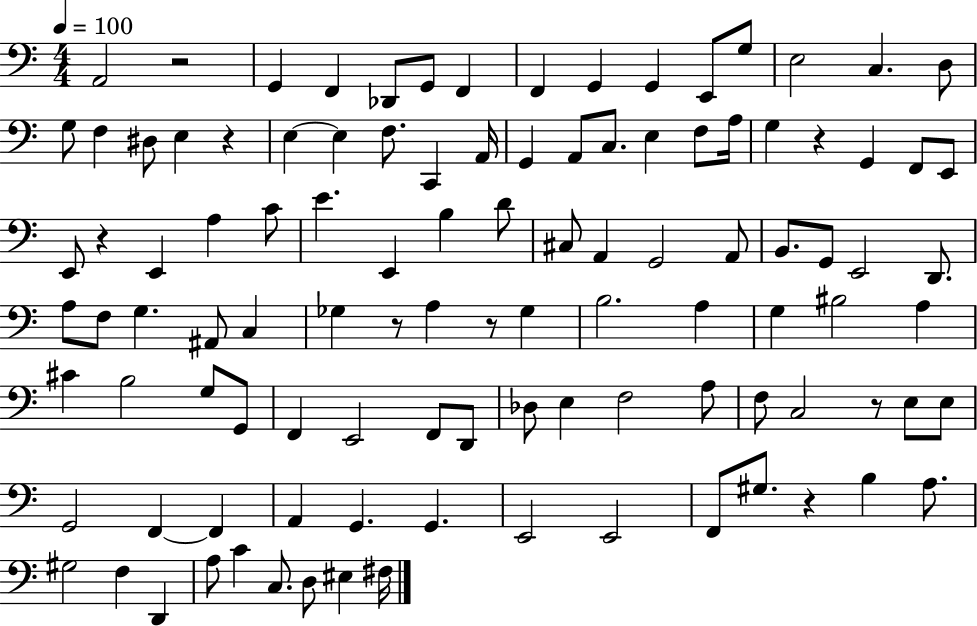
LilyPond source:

{
  \clef bass
  \numericTimeSignature
  \time 4/4
  \key c \major
  \tempo 4 = 100
  a,2 r2 | g,4 f,4 des,8 g,8 f,4 | f,4 g,4 g,4 e,8 g8 | e2 c4. d8 | \break g8 f4 dis8 e4 r4 | e4~ e4 f8. c,4 a,16 | g,4 a,8 c8. e4 f8 a16 | g4 r4 g,4 f,8 e,8 | \break e,8 r4 e,4 a4 c'8 | e'4. e,4 b4 d'8 | cis8 a,4 g,2 a,8 | b,8. g,8 e,2 d,8. | \break a8 f8 g4. ais,8 c4 | ges4 r8 a4 r8 ges4 | b2. a4 | g4 bis2 a4 | \break cis'4 b2 g8 g,8 | f,4 e,2 f,8 d,8 | des8 e4 f2 a8 | f8 c2 r8 e8 e8 | \break g,2 f,4~ f,4 | a,4 g,4. g,4. | e,2 e,2 | f,8 gis8. r4 b4 a8. | \break gis2 f4 d,4 | a8 c'4 c8. d8 eis4 fis16 | \bar "|."
}